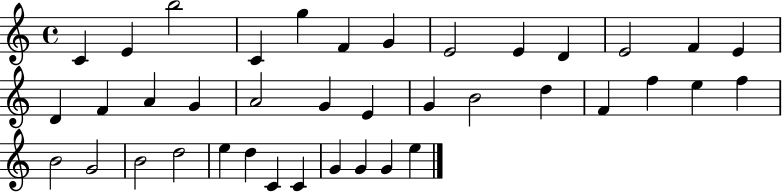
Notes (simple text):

C4/q E4/q B5/h C4/q G5/q F4/q G4/q E4/h E4/q D4/q E4/h F4/q E4/q D4/q F4/q A4/q G4/q A4/h G4/q E4/q G4/q B4/h D5/q F4/q F5/q E5/q F5/q B4/h G4/h B4/h D5/h E5/q D5/q C4/q C4/q G4/q G4/q G4/q E5/q